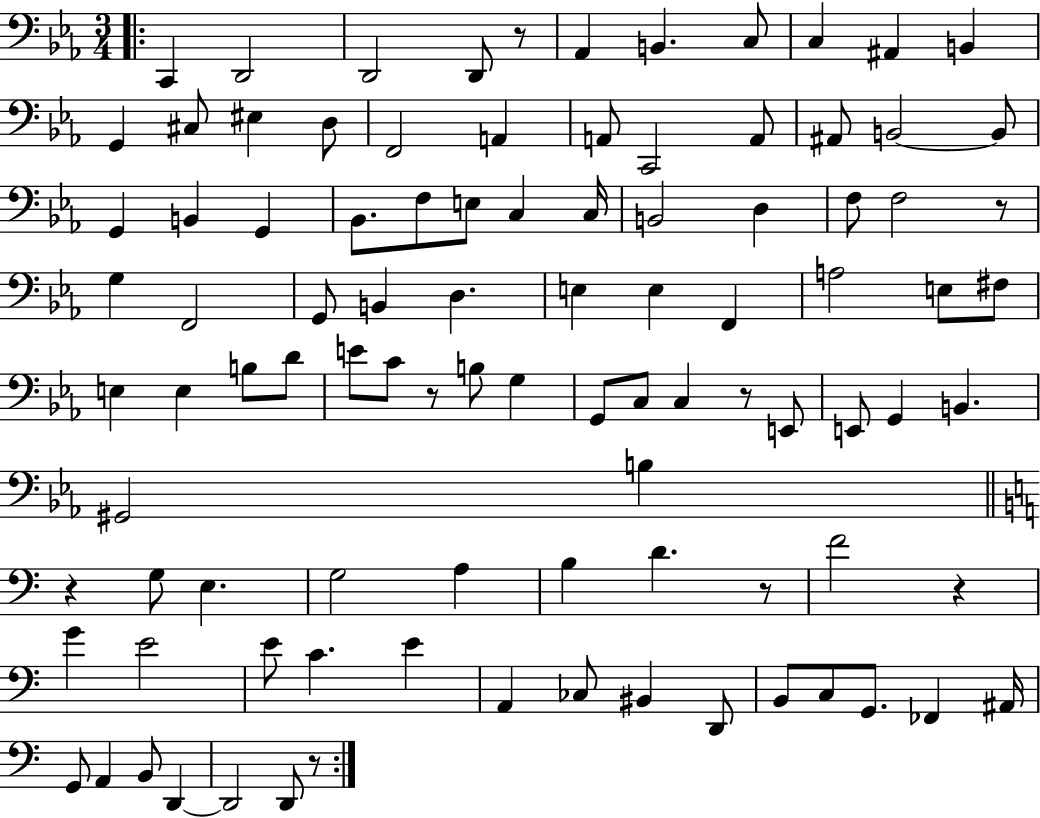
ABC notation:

X:1
T:
M:3/4
L:1/8
K:Eb clef=bass
|: C,,2 D,,4 | D,,4 D,, z | A,,2 =B,,3 C, | C,2 ^A,,2 =B,,2 |
G,,2 ^C, ^E,2 D, | F,,4 =A,,2 | =A,, C,,4 =A,, | ^A,, =B,,4- =B,, |
G,,2 =B,,2 G,,2 | B,,3/2 F, =E, C,2 C,/2 | =B,,4 D,2 | F, F,4 z |
G,2 F,,4 | G,, =B,,2 D,3 | =E,2 =E,2 F,,2 | =A,4 =E, ^F, |
=E,2 =E,2 =B, D | =E C z =B, G,2 | G,, C, C,2 z =E,, | =E,, G,,2 =B,,3 |
^G,,4 =B,2 ||
K:C clef=bass
z2 G, E,3 | G,4 A,2 | B,2 D3 z | F4 z2 |
G2 E4 | E C3 E2 | A,,2 _C, ^B,,2 D,, | B,, C, G,,3/2 _F,,2 ^A,,/2 |
G,, A,,2 B,, D,,2- | D,,4 D,, z :|